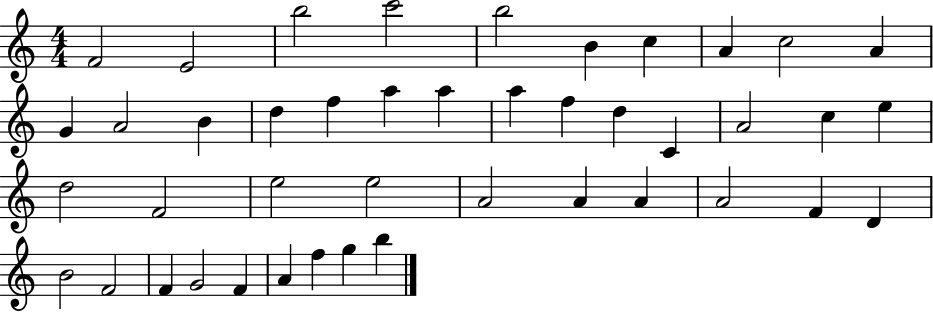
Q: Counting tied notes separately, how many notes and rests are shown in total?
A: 43